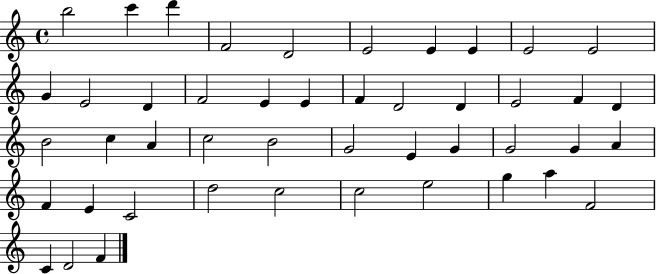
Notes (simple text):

B5/h C6/q D6/q F4/h D4/h E4/h E4/q E4/q E4/h E4/h G4/q E4/h D4/q F4/h E4/q E4/q F4/q D4/h D4/q E4/h F4/q D4/q B4/h C5/q A4/q C5/h B4/h G4/h E4/q G4/q G4/h G4/q A4/q F4/q E4/q C4/h D5/h C5/h C5/h E5/h G5/q A5/q F4/h C4/q D4/h F4/q